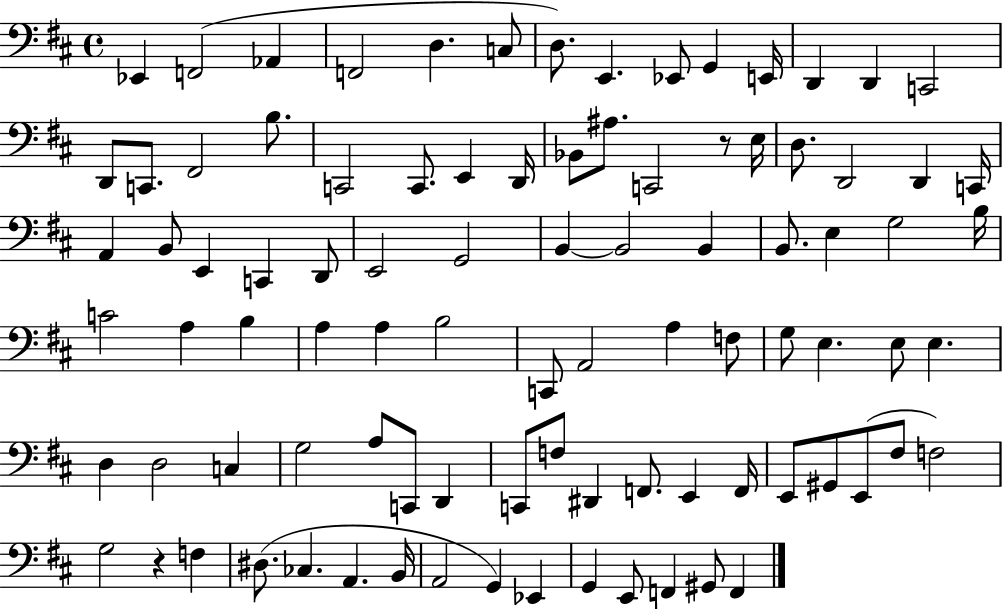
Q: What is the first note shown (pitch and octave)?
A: Eb2